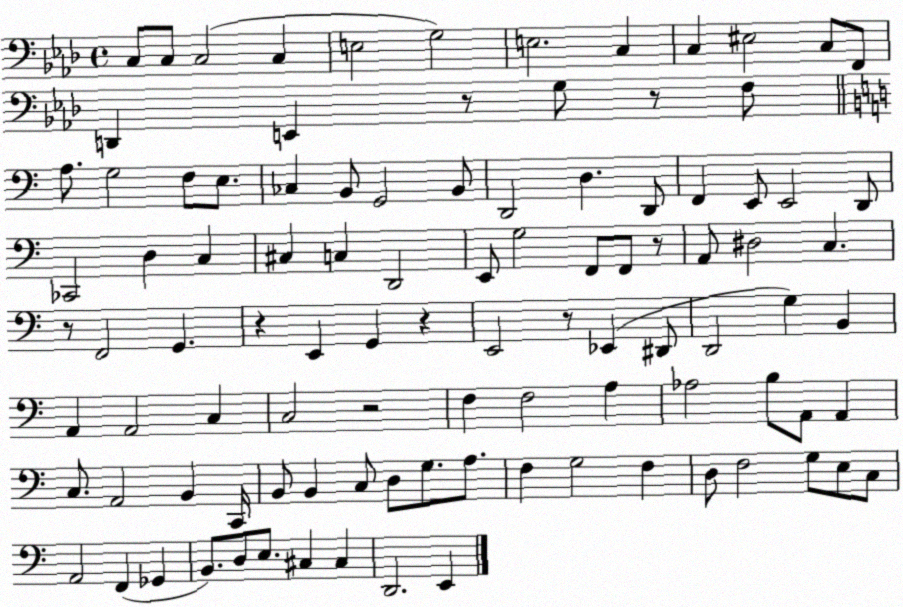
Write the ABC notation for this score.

X:1
T:
M:C
L:1/8
K:Ab clef=bass
C, C, (C,4 C,2 | =E,4 G,4) | =E,6 C,2 | C,2 ^E,4 C, F,, |
=D,,2 =E,,2 z G, z F, ||
K:Am clef=bass
A,3/2 G,4 F, E,3/2 | _C,2 B,, G,,4 B,, | D,,4 D,3 D,, | F,,2 E,, E,,4 D,, |
_C,,4 D,2 =C,2 | ^C,2 =C,2 D,,4 | E,, G,4 F,, F,, z | A,, ^D,4 C,3 |
z F,,4 G,,3 | z2 E,,2 G,,2 z2 | E,,4 z (_E,,2 ^D,, | D,,4 G,2) B,,2 |
A,,2 A,,4 C,2 | C,4 z4 | F,2 F,4 A,2 | _A,4 B, =A,, =A,,2 |
C,3/2 A,,4 B,,2 C,,/2 | B,, B,,2 C, D, G,3/2 A,3/2 | F,2 G,4 F,2 | D, F,4 G, E, C, |
A,,4 (F,,2 _G,,2 | B,,3/2) D, E,3/2 ^C,2 ^C,2 | D,,6 E,,2 |]